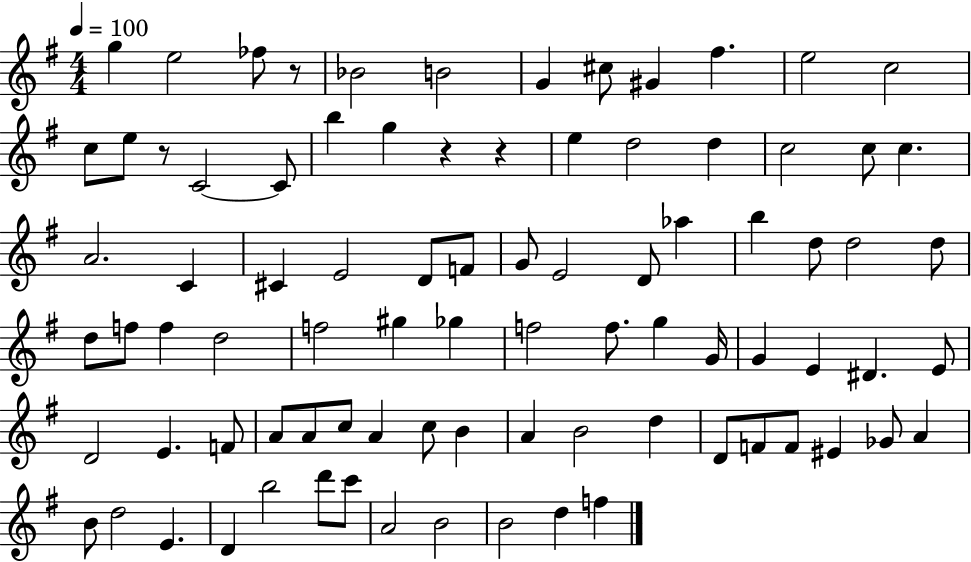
{
  \clef treble
  \numericTimeSignature
  \time 4/4
  \key g \major
  \tempo 4 = 100
  g''4 e''2 fes''8 r8 | bes'2 b'2 | g'4 cis''8 gis'4 fis''4. | e''2 c''2 | \break c''8 e''8 r8 c'2~ c'8 | b''4 g''4 r4 r4 | e''4 d''2 d''4 | c''2 c''8 c''4. | \break a'2. c'4 | cis'4 e'2 d'8 f'8 | g'8 e'2 d'8 aes''4 | b''4 d''8 d''2 d''8 | \break d''8 f''8 f''4 d''2 | f''2 gis''4 ges''4 | f''2 f''8. g''4 g'16 | g'4 e'4 dis'4. e'8 | \break d'2 e'4. f'8 | a'8 a'8 c''8 a'4 c''8 b'4 | a'4 b'2 d''4 | d'8 f'8 f'8 eis'4 ges'8 a'4 | \break b'8 d''2 e'4. | d'4 b''2 d'''8 c'''8 | a'2 b'2 | b'2 d''4 f''4 | \break \bar "|."
}